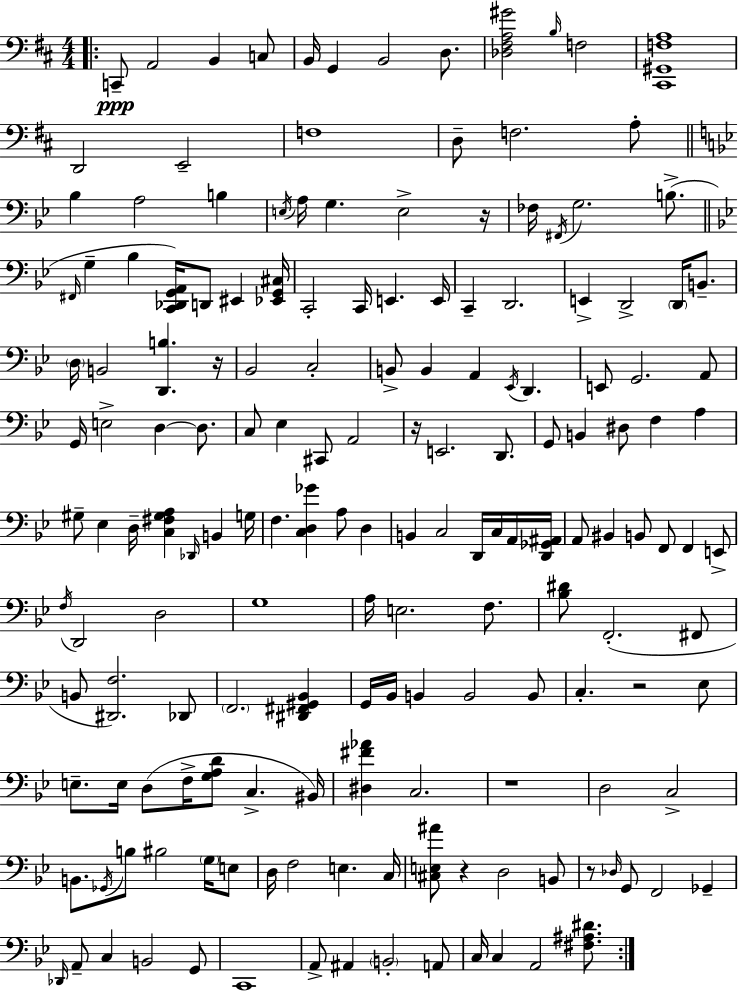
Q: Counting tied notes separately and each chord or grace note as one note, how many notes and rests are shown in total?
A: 168